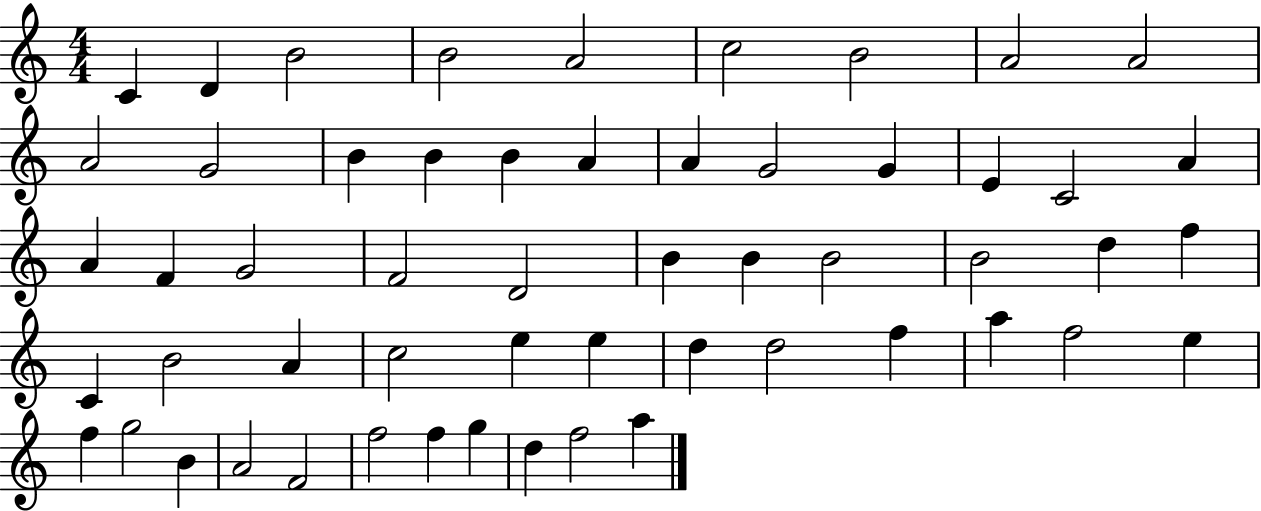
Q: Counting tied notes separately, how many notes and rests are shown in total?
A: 55